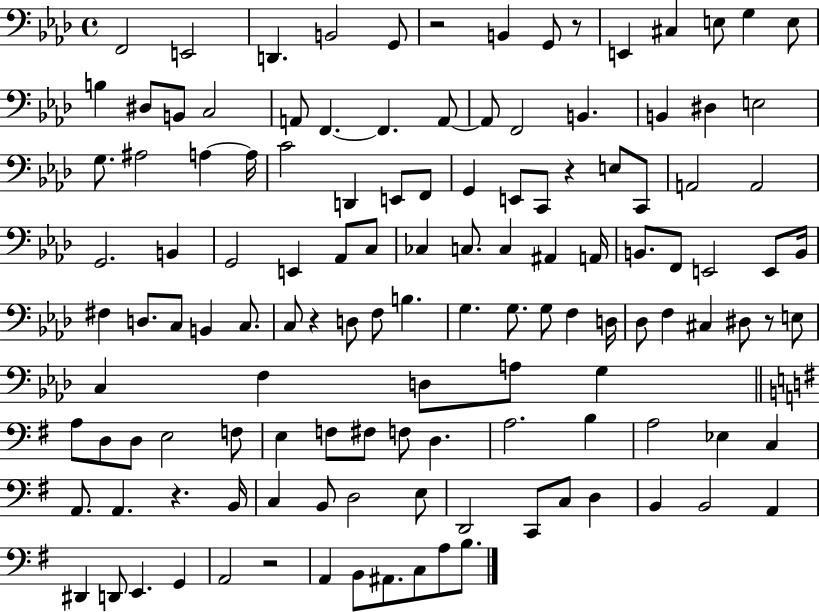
F2/h E2/h D2/q. B2/h G2/e R/h B2/q G2/e R/e E2/q C#3/q E3/e G3/q E3/e B3/q D#3/e B2/e C3/h A2/e F2/q. F2/q. A2/e A2/e F2/h B2/q. B2/q D#3/q E3/h G3/e. A#3/h A3/q A3/s C4/h D2/q E2/e F2/e G2/q E2/e C2/e R/q E3/e C2/e A2/h A2/h G2/h. B2/q G2/h E2/q Ab2/e C3/e Cb3/q C3/e. C3/q A#2/q A2/s B2/e. F2/e E2/h E2/e B2/s F#3/q D3/e. C3/e B2/q C3/e. C3/e R/q D3/e F3/e B3/q. G3/q. G3/e. G3/e F3/q D3/s Db3/e F3/q C#3/q D#3/e R/e E3/e C3/q F3/q D3/e A3/e G3/q A3/e D3/e D3/e E3/h F3/e E3/q F3/e F#3/e F3/e D3/q. A3/h. B3/q A3/h Eb3/q C3/q A2/e. A2/q. R/q. B2/s C3/q B2/e D3/h E3/e D2/h C2/e C3/e D3/q B2/q B2/h A2/q D#2/q D2/e E2/q. G2/q A2/h R/h A2/q B2/e A#2/e. C3/e A3/e B3/e.